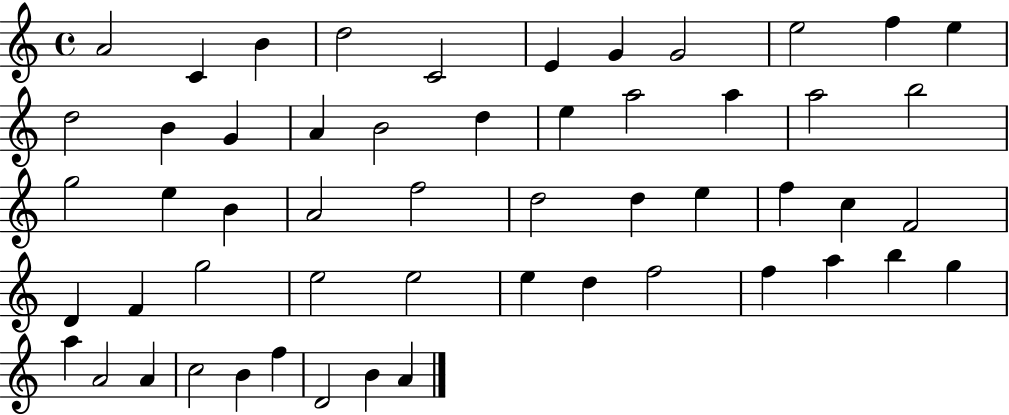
A4/h C4/q B4/q D5/h C4/h E4/q G4/q G4/h E5/h F5/q E5/q D5/h B4/q G4/q A4/q B4/h D5/q E5/q A5/h A5/q A5/h B5/h G5/h E5/q B4/q A4/h F5/h D5/h D5/q E5/q F5/q C5/q F4/h D4/q F4/q G5/h E5/h E5/h E5/q D5/q F5/h F5/q A5/q B5/q G5/q A5/q A4/h A4/q C5/h B4/q F5/q D4/h B4/q A4/q